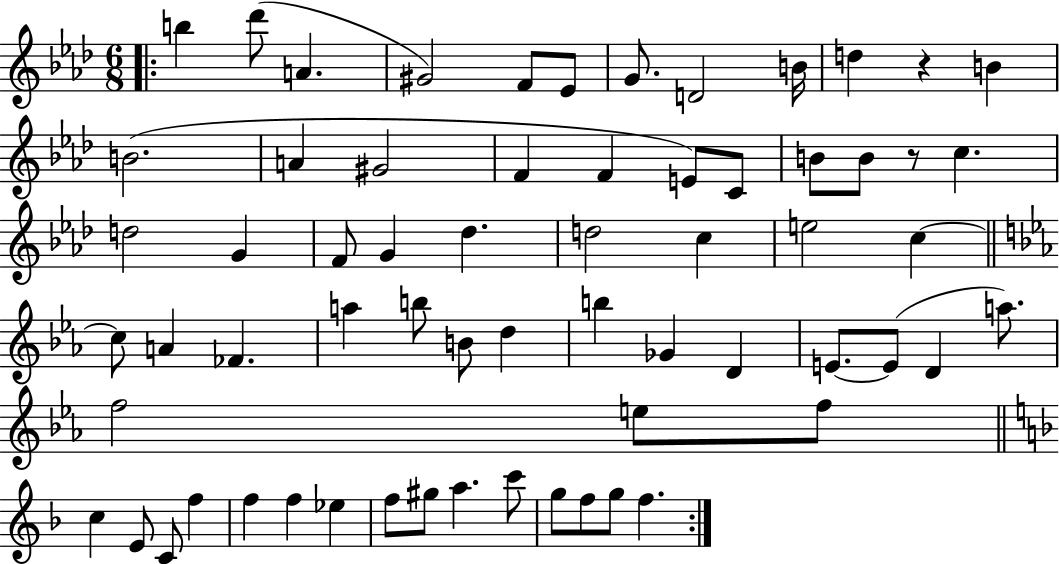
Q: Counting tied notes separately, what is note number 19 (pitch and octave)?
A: B4